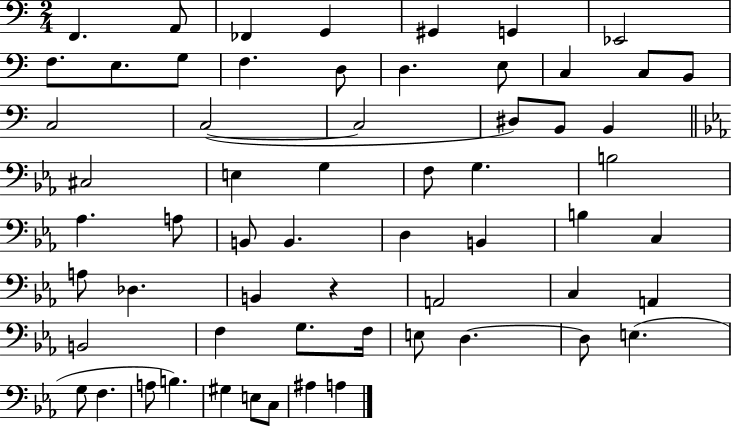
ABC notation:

X:1
T:
M:2/4
L:1/8
K:C clef=bass
F,,3 A,, | _F,,2 G,,2 | ^G,,2 =G,,2 | _E,,4 |
F,3/2 E,3/2 G, | F,3 D, | D,3 E, | C,2 C, B,, |
C,4 | (C,4- | C,4 | ^D,) B,, B,,2 ||
K:Eb clef=bass
^C,4 | =E,2 G,2 | F, G,3 | =B,4 |
A,3 =A, | =B,, =B,,3 | D,2 =B,,2 | =B,2 C,2 |
=A, _D,3 | =B,,2 z2 | =A,,4 | C,2 =A,,2 |
=B,,4 | F,2 G,3/2 F,/2 | =E, D,3- | D, (=E,3 |
G, F,3 | =A, =B,3) | ^G,2 =E, C, | ^A,2 =A,2 |]